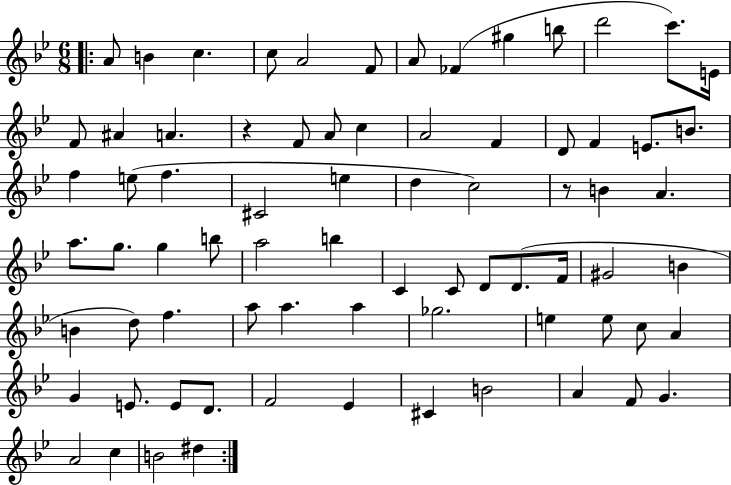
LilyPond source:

{
  \clef treble
  \numericTimeSignature
  \time 6/8
  \key bes \major
  \repeat volta 2 { \bar ".|:" a'8 b'4 c''4. | c''8 a'2 f'8 | a'8 fes'4( gis''4 b''8 | d'''2 c'''8.) e'16 | \break f'8 ais'4 a'4. | r4 f'8 a'8 c''4 | a'2 f'4 | d'8 f'4 e'8. b'8. | \break f''4 e''8( f''4. | cis'2 e''4 | d''4 c''2) | r8 b'4 a'4. | \break a''8. g''8. g''4 b''8 | a''2 b''4 | c'4 c'8 d'8 d'8.( f'16 | gis'2 b'4 | \break b'4 d''8) f''4. | a''8 a''4. a''4 | ges''2. | e''4 e''8 c''8 a'4 | \break g'4 e'8. e'8 d'8. | f'2 ees'4 | cis'4 b'2 | a'4 f'8 g'4. | \break a'2 c''4 | b'2 dis''4 | }
}